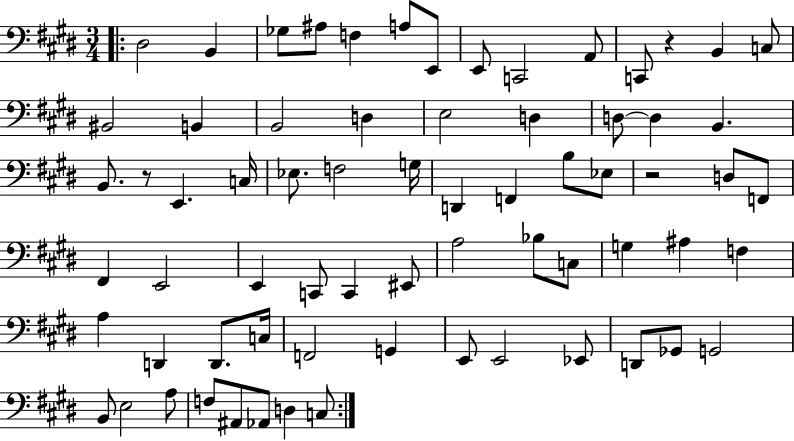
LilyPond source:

{
  \clef bass
  \numericTimeSignature
  \time 3/4
  \key e \major
  \repeat volta 2 { \bar ".|:" dis2 b,4 | ges8 ais8 f4 a8 e,8 | e,8 c,2 a,8 | c,8 r4 b,4 c8 | \break bis,2 b,4 | b,2 d4 | e2 d4 | d8~ d4 b,4. | \break b,8. r8 e,4. c16 | ees8. f2 g16 | d,4 f,4 b8 ees8 | r2 d8 f,8 | \break fis,4 e,2 | e,4 c,8 c,4 eis,8 | a2 bes8 c8 | g4 ais4 f4 | \break a4 d,4 d,8. c16 | f,2 g,4 | e,8 e,2 ees,8 | d,8 ges,8 g,2 | \break b,8 e2 a8 | f8 ais,8 aes,8 d4 c8 | }
}